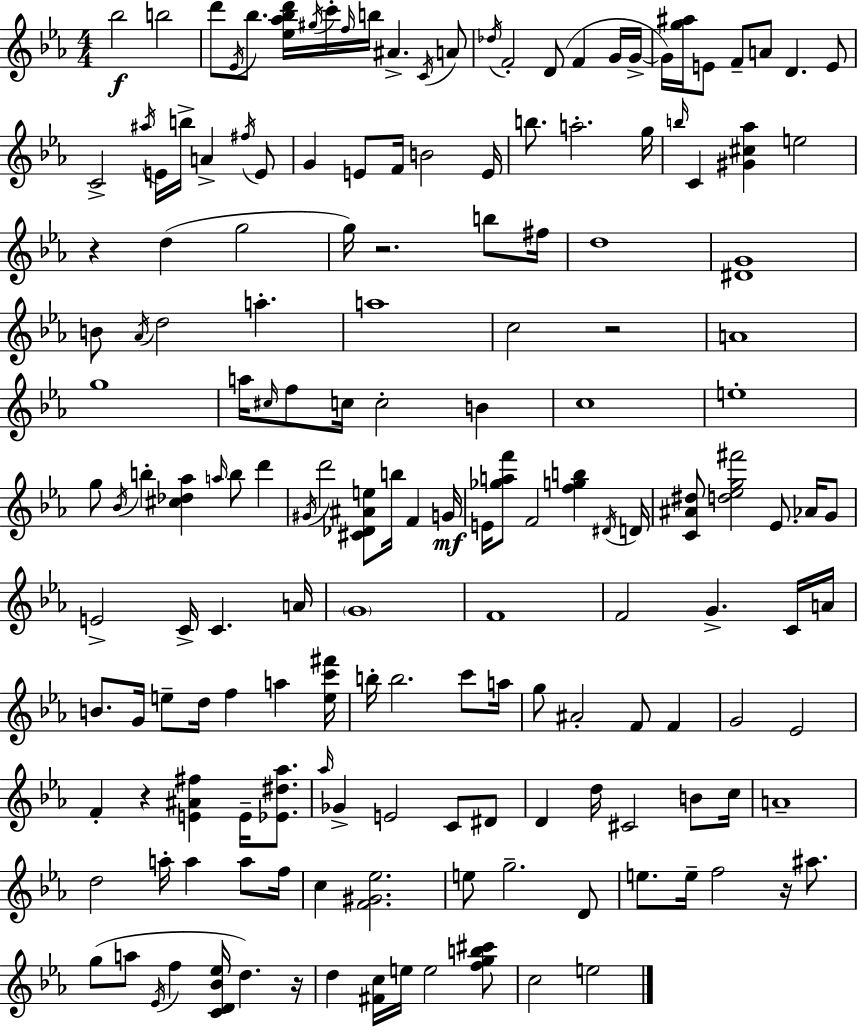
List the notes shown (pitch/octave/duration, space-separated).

Bb5/h B5/h D6/e {Eb4/s} Bb5/e. [Eb5,Ab5,Bb5,D6]/s {G#5/s} C6/s {F5/s} B5/s A#4/q. {C4/s} A4/e {Db5/s} F4/h D4/e F4/q G4/s G4/s G4/s [G5,A#5]/s E4/e F4/e A4/e D4/q. E4/e C4/h {A#5/s} E4/s B5/s A4/q {F#5/s} E4/e G4/q E4/e F4/s B4/h E4/s B5/e. A5/h. G5/s {B5/s} C4/q [G#4,C#5,Ab5]/q E5/h R/q D5/q G5/h G5/s R/h. B5/e F#5/s D5/w [D#4,G4]/w B4/e {Ab4/s} D5/h A5/q. A5/w C5/h R/h A4/w G5/w A5/s {C#5/s} F5/e C5/s C5/h B4/q C5/w E5/w G5/e {Bb4/s} B5/q [C#5,Db5,Ab5]/q {A5/s} B5/e D6/q {G#4/s} D6/h [C#4,Db4,A#4,E5]/e B5/s F4/q G4/s E4/s [Gb5,A5,F6]/e F4/h [F5,G5,B5]/q {D#4/s} D4/s [C4,A#4,D#5]/e [D5,Eb5,G5,F#6]/h Eb4/e. Ab4/s G4/e E4/h C4/s C4/q. A4/s G4/w F4/w F4/h G4/q. C4/s A4/s B4/e. G4/s E5/e D5/s F5/q A5/q [E5,C6,F#6]/s B5/s B5/h. C6/e A5/s G5/e A#4/h F4/e F4/q G4/h Eb4/h F4/q R/q [E4,A#4,F#5]/q E4/s [Eb4,D#5,Ab5]/e. {Ab5/s} Gb4/q E4/h C4/e D#4/e D4/q D5/s C#4/h B4/e C5/s A4/w D5/h A5/s A5/q A5/e F5/s C5/q [F4,G#4,Eb5]/h. E5/e G5/h. D4/e E5/e. E5/s F5/h R/s A#5/e. G5/e A5/e {Eb4/s} F5/q [C4,D4,Bb4,Eb5]/s D5/q. R/s D5/q [F#4,C5]/s E5/s E5/h [F5,G5,B5,C#6]/e C5/h E5/h